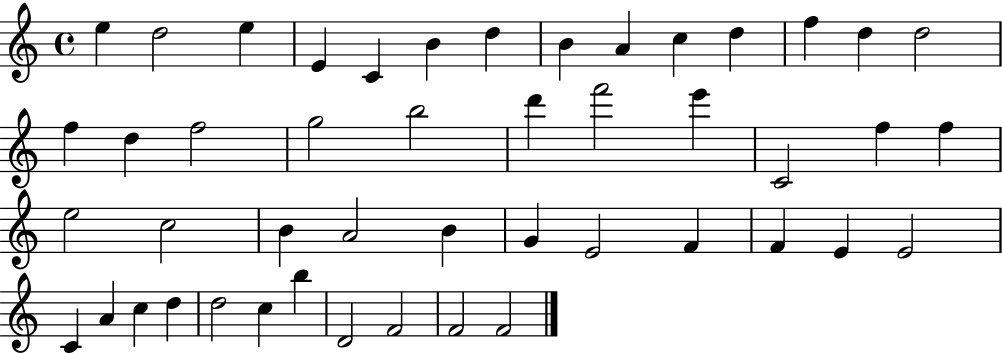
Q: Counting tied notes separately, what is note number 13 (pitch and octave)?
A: D5